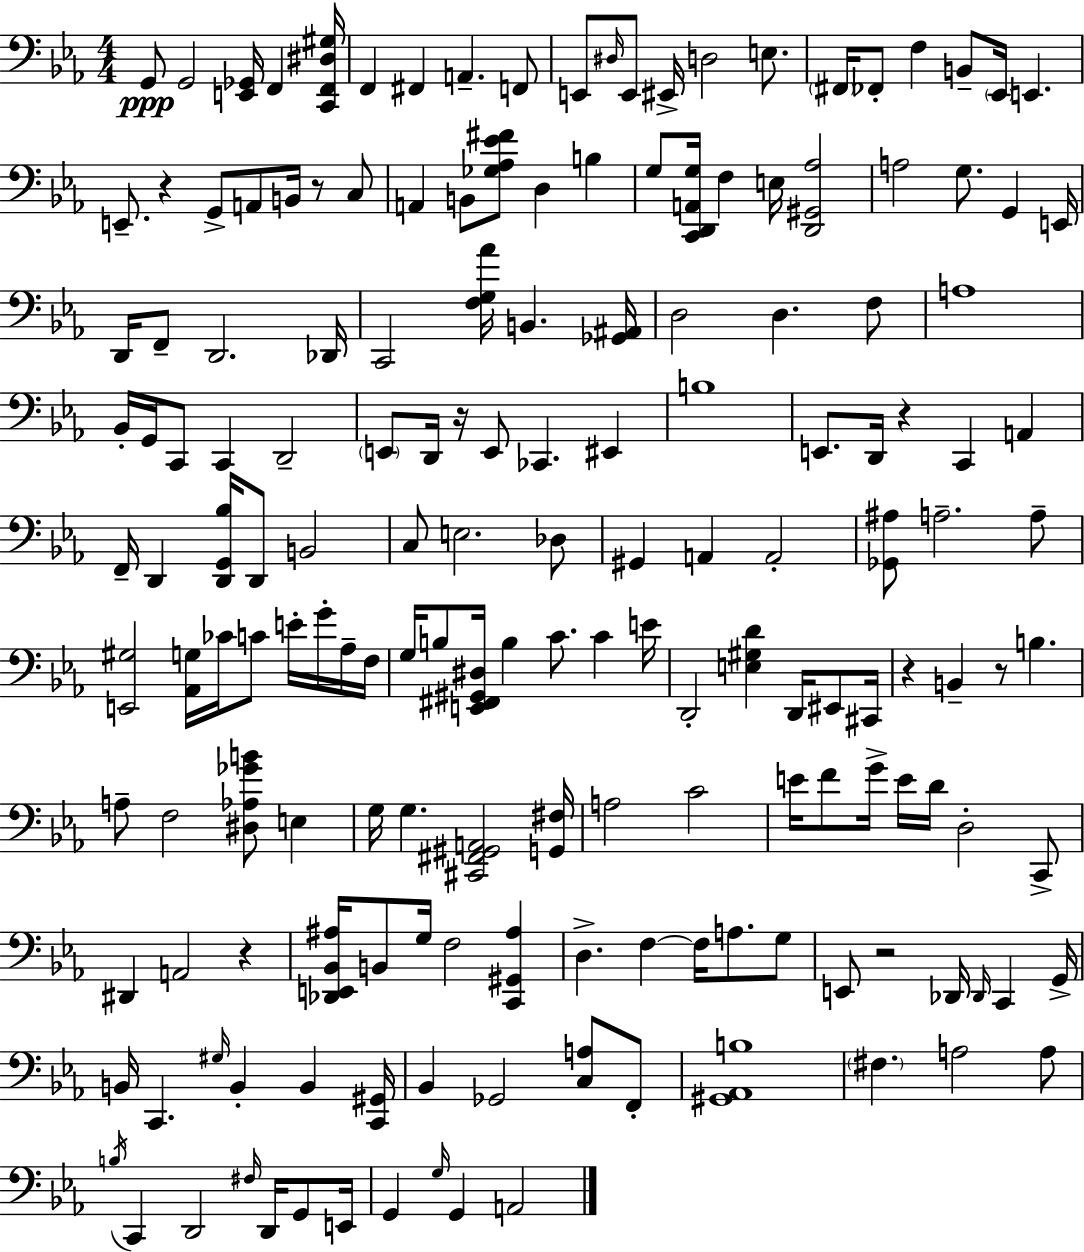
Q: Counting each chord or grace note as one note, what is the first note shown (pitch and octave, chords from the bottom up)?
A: G2